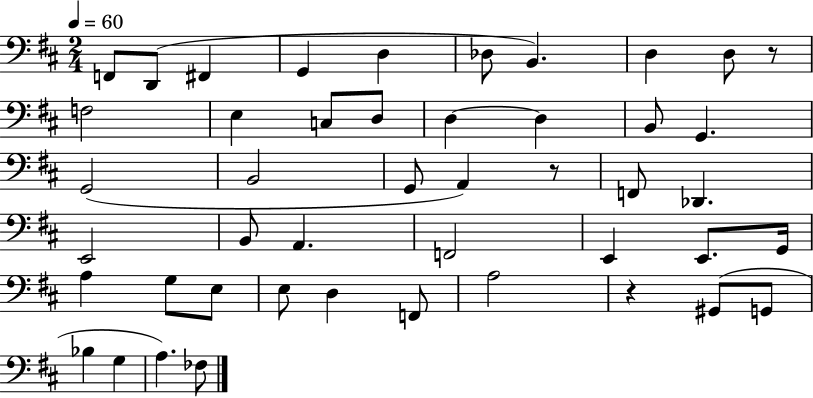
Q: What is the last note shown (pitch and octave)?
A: Fb3